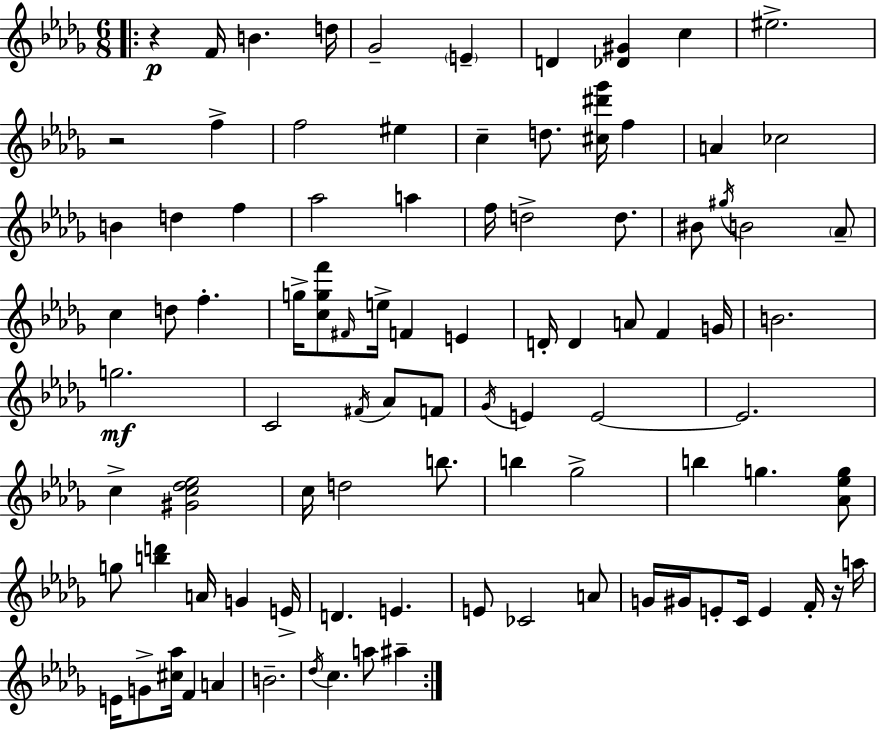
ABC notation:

X:1
T:
M:6/8
L:1/8
K:Bbm
|: !p!z2 F/2 =B3 =d/2 | !tenuto!G4 !tenuto!=E2 | =D2 [_D^G]2 c2 | !accent!^e6 |
z4 !accent!f2 | f4 ^e2 | !tenuto!c2 =d3/2 [^c^d'g']/2 f2 | =A2 _c4 |
=B2 =d2 f2 | a4 =a2 | f/2 !accent!=d4 =d3/2 | ^B {/^g/2} =B4 !tenuto!A |
c2 =d .f3 | !accent!=g/2 [c=gf'] {^F/2} !accent!=e/2 =F2 =E2 | .=D/2 =D2 =A F2 =G/2 | =B6 |
!mf!=g6 | C4 {/^F/2} A =F | {/G/2} =E2 =E4- | =E6 |
!accent!c2 [^Gcde]4 | c/2 =d4 =b3/2 | =b2 !accent!g4 | =b2 =g3 [Ae=g] |
=g [=b=d']2 =A/2 =G2 !accent!=E/2 | =D3 =E3 | =E _C4 =A | =G/2 ^G/2 .=E C/2 =E2 .F/2 z/2 =a/2 |
=E/2 !accent!=G [^ca]/2 F2 =A2 | !tenuto!=B6 | {/d/2} c3 =a !tenuto!^a2 :|